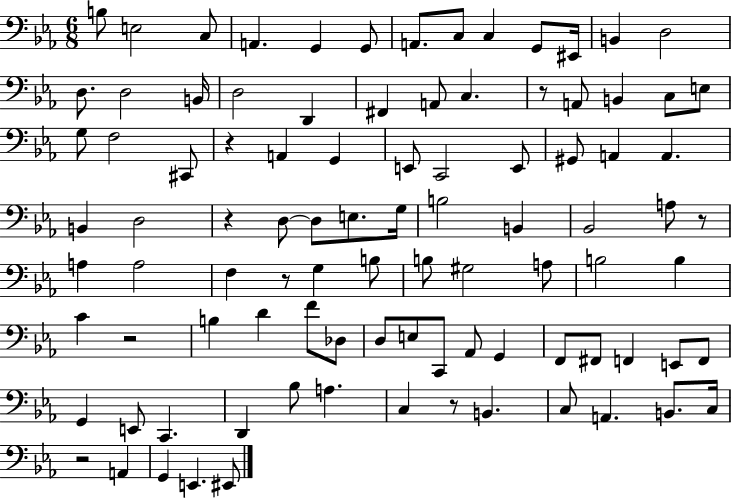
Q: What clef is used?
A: bass